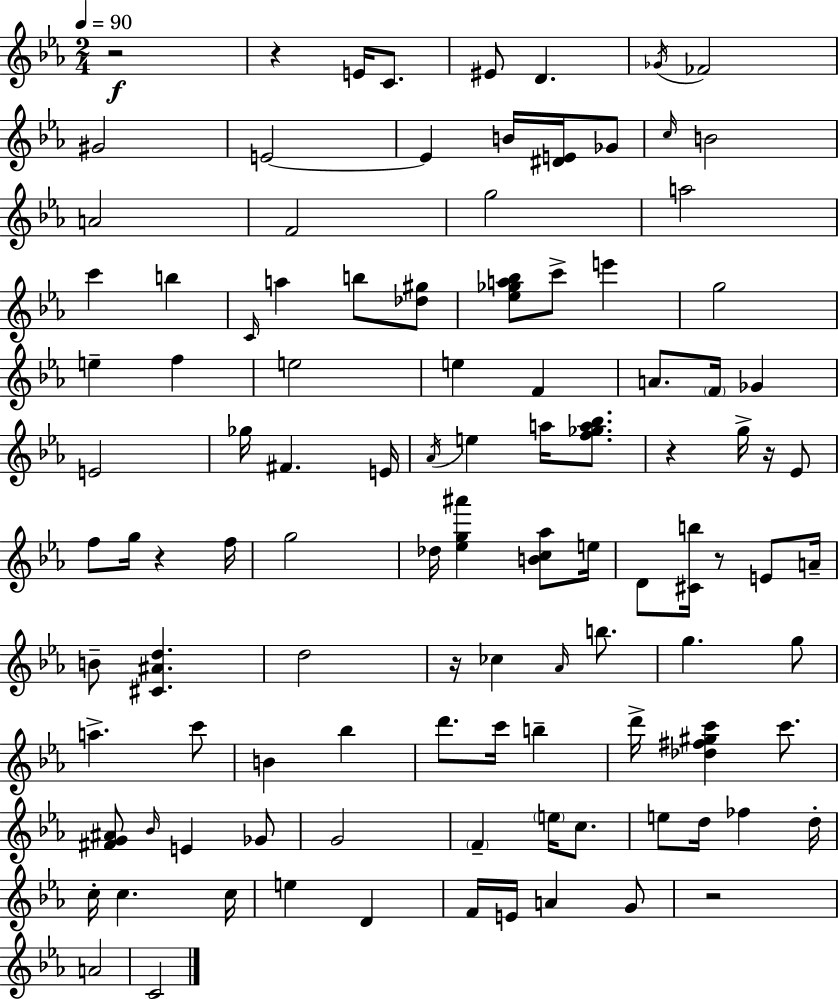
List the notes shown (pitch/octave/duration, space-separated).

R/h R/q E4/s C4/e. E#4/e D4/q. {Gb4/s} Fb4/h G#4/h E4/h E4/q B4/s [D#4,E4]/s Gb4/e {C5/s} B4/h A4/h F4/h G5/h A5/h C6/q B5/q {C4/s} A5/q B5/e [Db5,G#5]/e [Eb5,Gb5,A5,Bb5]/e C6/e E6/q G5/h E5/q F5/q E5/h E5/q F4/q A4/e. F4/s Gb4/q E4/h Gb5/s F#4/q. E4/s {Ab4/s} E5/q A5/s [F5,Gb5,A5,Bb5]/e. R/q G5/s R/s Eb4/e F5/e G5/s R/q F5/s G5/h Db5/s [Eb5,G5,A#6]/q [B4,C5,Ab5]/e E5/s D4/e [C#4,B5]/s R/e E4/e A4/s B4/e [C#4,A#4,D5]/q. D5/h R/s Cb5/q {Ab4/s} B5/e. G5/q. G5/e A5/q. C6/e B4/q Bb5/q D6/e. C6/s B5/q D6/s [Db5,F#5,G#5,C6]/q C6/e. [F#4,G4,A#4]/e {Bb4/s} E4/q Gb4/e G4/h F4/q E5/s C5/e. E5/e D5/s Fb5/q D5/s C5/s C5/q. C5/s E5/q D4/q F4/s E4/s A4/q G4/e R/h A4/h C4/h